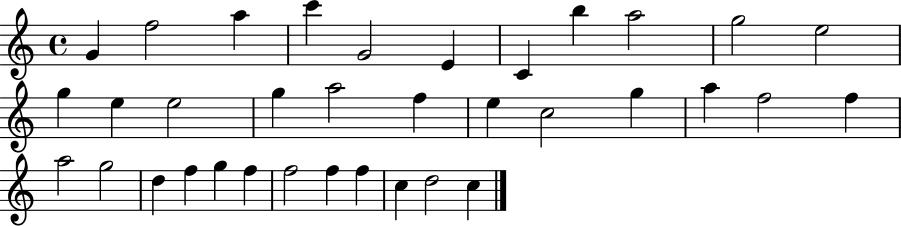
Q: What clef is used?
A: treble